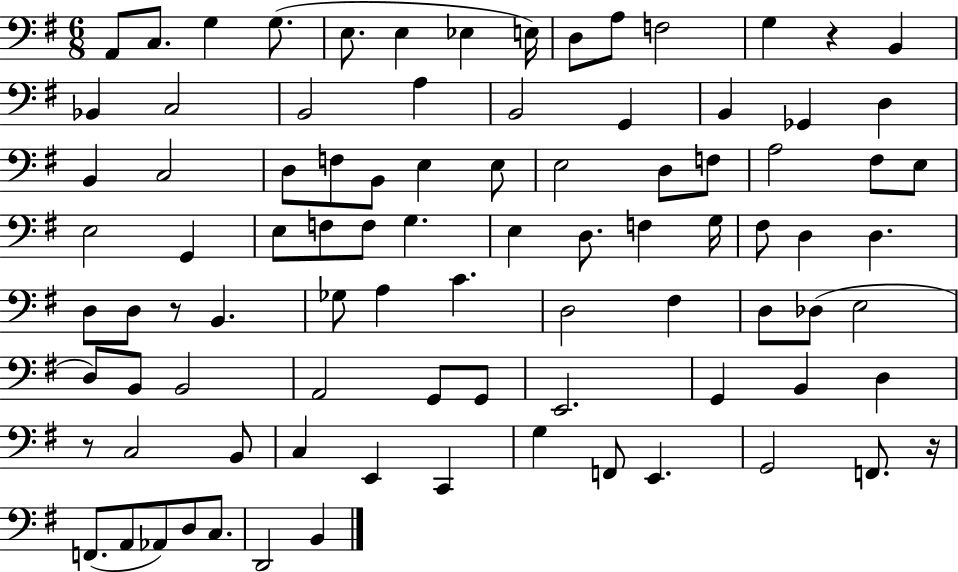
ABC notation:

X:1
T:
M:6/8
L:1/8
K:G clef=bass
A,, C,3/2 G,2 (G,3/2 | E,3/2 E,2 _E,2 =E,/2) | D, A, =F,4 | G,2 z2 B,,2 |
_B,,2 C,4 | B,,4 A,2 | B,,4 G,,2 | B,,2 _G,,2 D,2 |
B,,2 C,4 | D, =F, B,, E,2 E, | E,4 D, =F, | A,4 F, E, |
E,4 G,,2 | E, =F, =F, G,3 | E,2 D,3/2 =F,2 G,/2 | F, D,2 D,3 |
D, D, z B,,3 | _G, A,2 C3 | D,4 F,2 | D, (_D, E,4 |
D,) B,, B,,4 | A,,4 G,, G,, | E,,6 | G,,2 B,,2 D,2 |
z C,4 B,, | C,2 E,,2 C,,2 | G,2 =F,, E,,3 | G,,4 =F,,3/2 z/2 |
(=F,,3/2 A,, _A,,) D, C,3/2 | D,,4 B,,2 |]